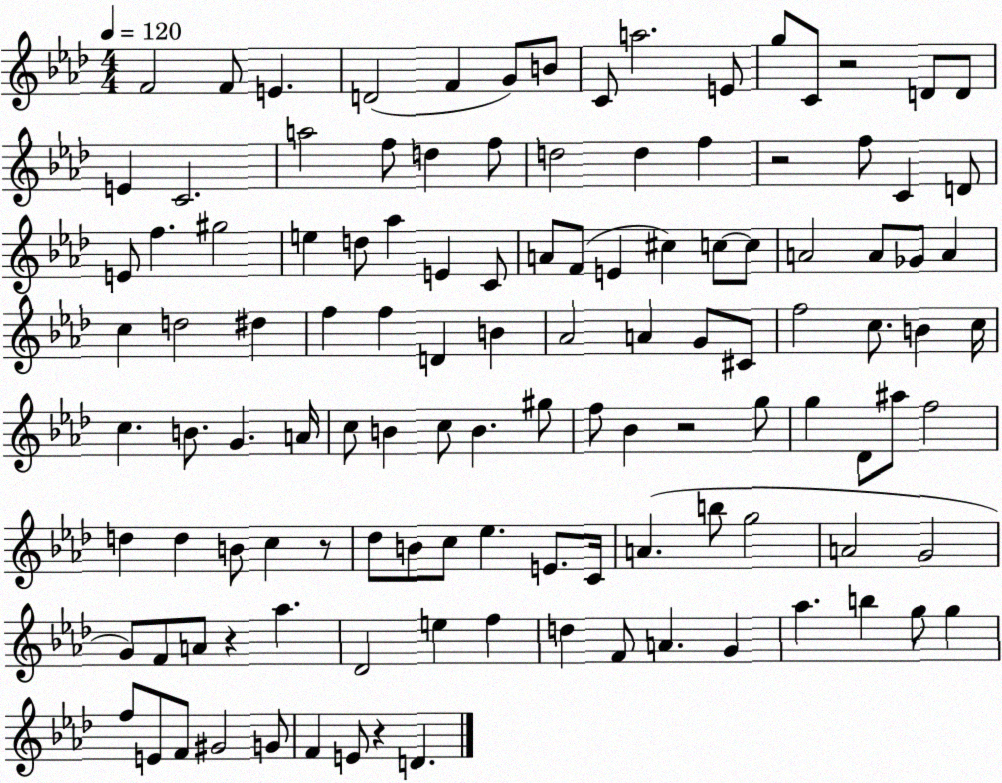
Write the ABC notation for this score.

X:1
T:
M:4/4
L:1/8
Q:1/4=120
K:Ab
F4 F =E3 | (=D4 F2 G) =B | C =a6 =E | g C z4 =D =D |
=E2 C6 | =a4 f =d2 f | =d4 =d2 f2 | z4 f C2 =D |
=E f3 ^g4 | =e2 =d a2 =E2 C | =A (F =E2 ^c2) =c- =c | =A4 =A _G =A2 |
c2 =d4 ^d2 | f2 f2 =D2 =B2 | A4 =A2 G ^C | f4 c3/2 =B2 c/2 |
c3 =B3/2 G3 =A/2 | c =B2 c =B3 ^g | f B2 z4 g | g2 D ^a f4 |
=d2 =d2 =B c2 z | d =B c e3 =E3/2 C/2 | (=A3 =b g4 | =A4 G4 |
G) F =A z2 _a3 | D4 =e2 f2 | =d2 F =A3 G2 | a3 =b2 g g2 |
f =E F ^G4 =G | F2 =E z2 =D3 |]